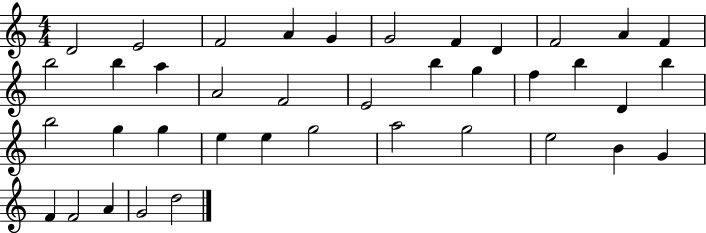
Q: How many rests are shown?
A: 0